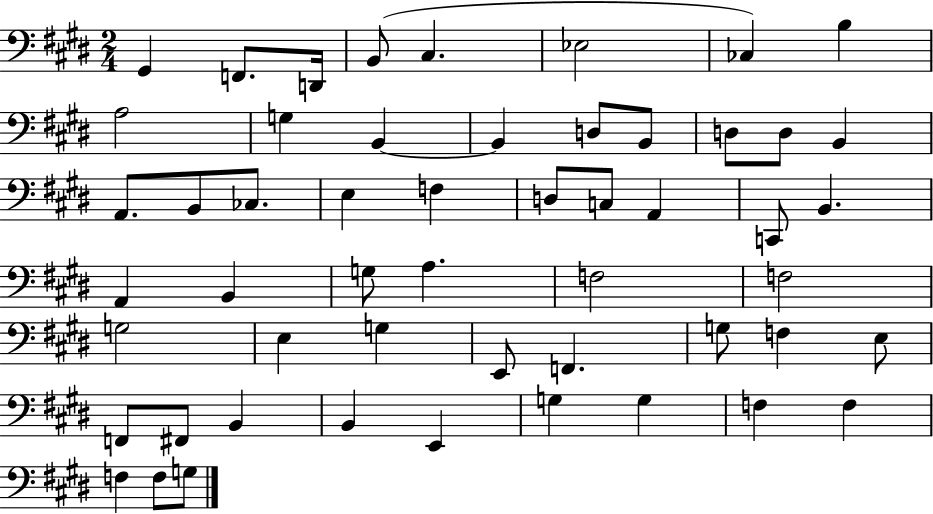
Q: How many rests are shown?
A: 0